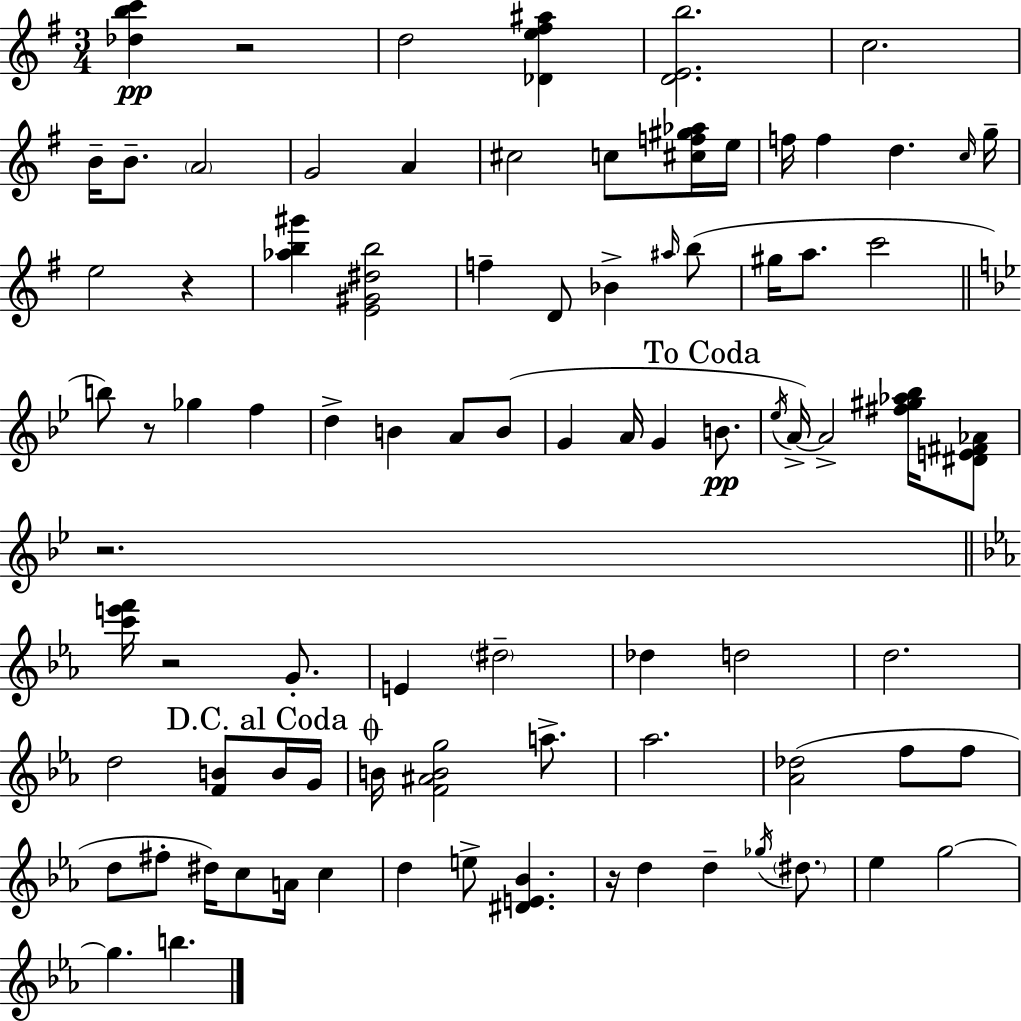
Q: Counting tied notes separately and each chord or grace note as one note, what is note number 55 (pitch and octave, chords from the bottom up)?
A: [F4,B4]